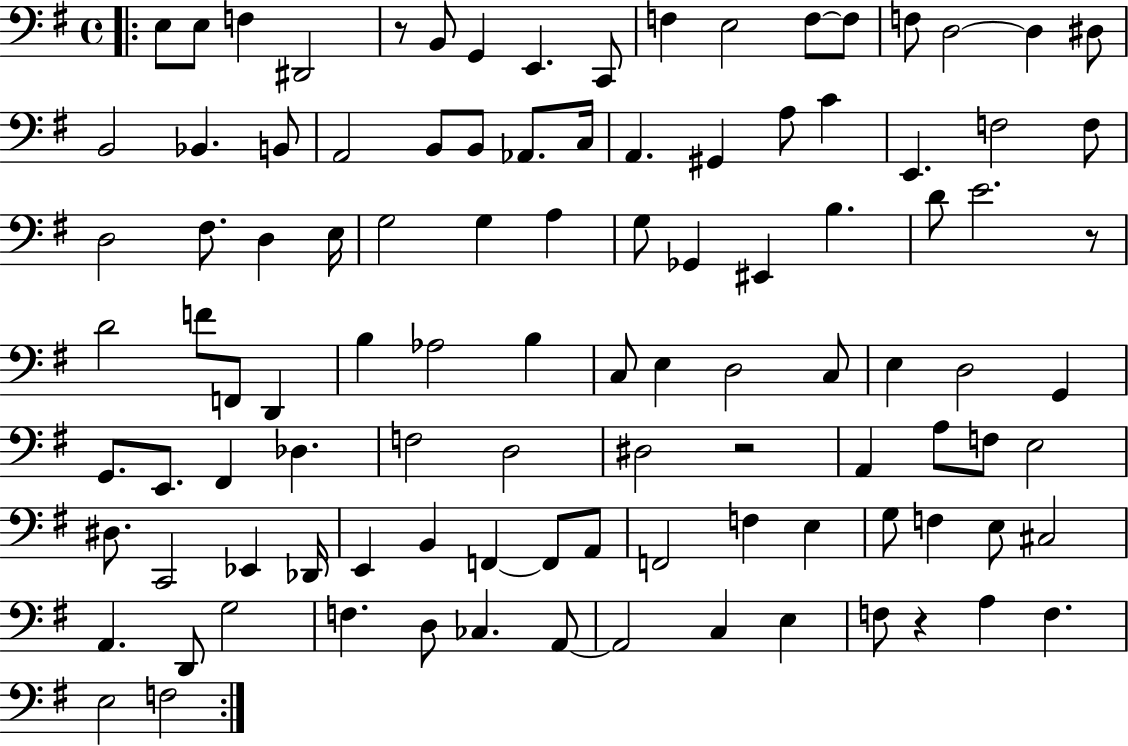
{
  \clef bass
  \time 4/4
  \defaultTimeSignature
  \key g \major
  \repeat volta 2 { \bar ".|:" e8 e8 f4 dis,2 | r8 b,8 g,4 e,4. c,8 | f4 e2 f8~ f8 | f8 d2~ d4 dis8 | \break b,2 bes,4. b,8 | a,2 b,8 b,8 aes,8. c16 | a,4. gis,4 a8 c'4 | e,4. f2 f8 | \break d2 fis8. d4 e16 | g2 g4 a4 | g8 ges,4 eis,4 b4. | d'8 e'2. r8 | \break d'2 f'8 f,8 d,4 | b4 aes2 b4 | c8 e4 d2 c8 | e4 d2 g,4 | \break g,8. e,8. fis,4 des4. | f2 d2 | dis2 r2 | a,4 a8 f8 e2 | \break dis8. c,2 ees,4 des,16 | e,4 b,4 f,4~ f,8 a,8 | f,2 f4 e4 | g8 f4 e8 cis2 | \break a,4. d,8 g2 | f4. d8 ces4. a,8~ | a,2 c4 e4 | f8 r4 a4 f4. | \break e2 f2 | }
}